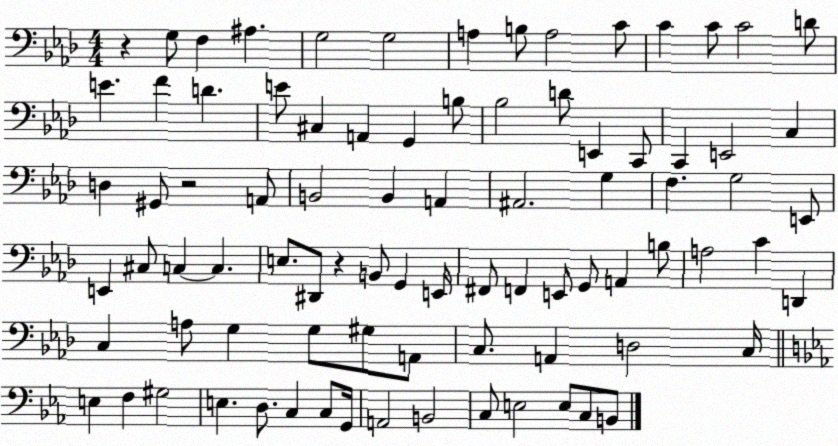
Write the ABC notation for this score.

X:1
T:
M:4/4
L:1/8
K:Ab clef=bass
z2 G, F,2 ^A,3 | G,4 G,4 | =A,2 =B, =A,4 C | C2 C C4 =D |
=E3 F2 =D3 | =E ^C,2 =A,,2 G,,2 =B, | B,4 =D =E,,2 C,, | C,,2 =E,,4 C,2 |
=D,2 ^G,, z4 =A,, | =B,,4 =B,,2 =A,,2 | ^A,,6 G,2 | F,3 G,4 =E,, |
=E,,2 ^C, =C,2- =C,3 | =E,3/2 ^D,, z2 =B,, G,,2 =E,,/2 | ^F,, =F,,2 =E,, G,, =A,,2 =B, | =A,4 C2 =D,,2 |
C,2 =A, G,2 G, ^G, =A,, | C,3/2 =A,,2 =D,4 C,/2 ||
K:Eb clef=bass
=E,2 F,2 ^G,4 | =E,3 D,3/2 C,2 C, G,,/2 | =A,,4 =B,,4 | C, =E,4 =E, C, =B,, |]